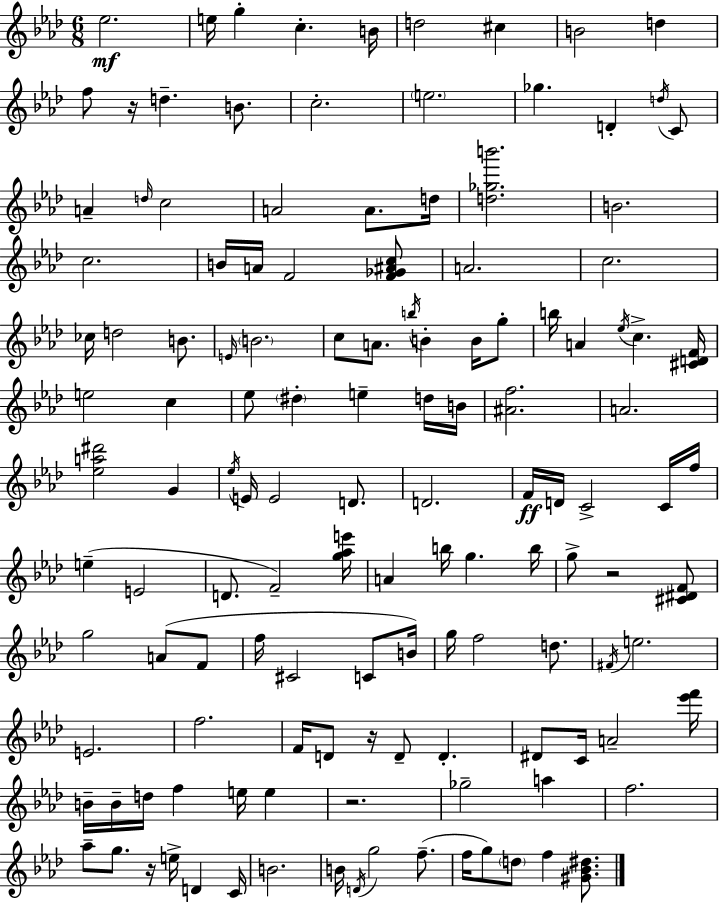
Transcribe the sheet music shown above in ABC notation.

X:1
T:
M:6/8
L:1/8
K:Ab
!mf!e6 | =e/2 .g2 .c3 =B/2 | =d4 ^c2 | =B4 =d2 |
f z/2 !tenuto!=d3 =B3/2 | .c6 | =e6 | _g3 .=D2 {/=d/2} C |
!tenuto!=A2 {=d/2} c4 | =A4 =A3/2 =d/2 | [=d_g=b']6 | =B6 |
c6 | =B/2 =A/2 F4 [F_G^Ac] | =A6 | c6 |
_c/2 =d4 =B3/2 | {=E/2} =B6 | c =A3/2 {/=b/2} .=B2 =B/2 .g | =b/2 =A2 {/e/2} !accent!c3 [^C=DF]/2 |
=e4 c2 | e .^d2 !tenuto!=e2 =d/2 =B/2 | [^Af]6 | =A6 |
[e=a^d']4 G2 | {/e/2} =E/2 =E4 =D3/2 | =D6 | !ff!F/2 =D/2 !accent!C4 C/2 f/2 |
(!tenuto!=e2 =E4 | =D3/2 !tenuto!F4) [ga=e']/2 | =A2 =b/2 g3 =b/2 | !accent!g z4 [^C^DF] |
g4 (=A F | f/2 ^C4 =C =B/2) | g/2 f4 =d3/2 | {/^F/2} =e6 |
=E6 | f6 | F/2 =D z/2 !tenuto!=D .=D3 | ^D C/2 !tenuto!=A4 [e'f']/2 |
!tenuto!=B/2 !tenuto!=B/2 =d/2 f2 =e/2 =e2 | z6 | !tenuto!_g4 =a2 | f6 |
!tenuto!a g3/2 z/2 !accent!=e/2 =D2 C/2 | =B6 | =B/2 {/=D/2} g4 (!tenuto!f3/2 | f/2 g) =d f2 [^GB^d]3/2 |]